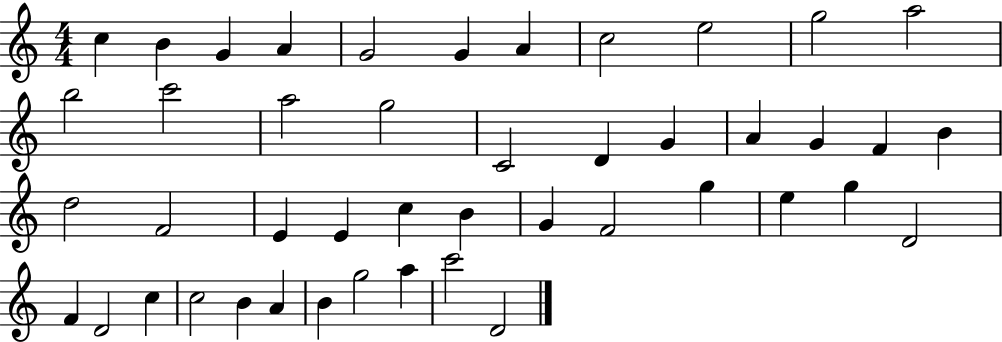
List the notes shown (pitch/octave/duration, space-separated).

C5/q B4/q G4/q A4/q G4/h G4/q A4/q C5/h E5/h G5/h A5/h B5/h C6/h A5/h G5/h C4/h D4/q G4/q A4/q G4/q F4/q B4/q D5/h F4/h E4/q E4/q C5/q B4/q G4/q F4/h G5/q E5/q G5/q D4/h F4/q D4/h C5/q C5/h B4/q A4/q B4/q G5/h A5/q C6/h D4/h